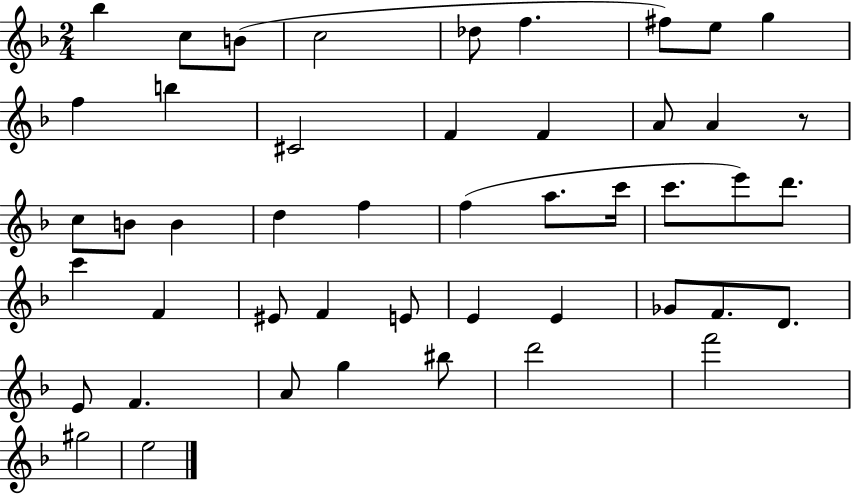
X:1
T:
M:2/4
L:1/8
K:F
b2 c (=B | c4 | _d f3 | ^f) e g2 |
f2 =b2 | ^C4 | F2 F2 | A A2 z |
c =B =B2 | d2 f2 | (f2 a3/2 c'/2 | c'3/2 e') d'3/2 |
c'2 F2 | ^E F2 =E | E2 E2 | _G F3/2 D3/2 |
E F3 | A g2 ^b | d'4 | f'4 |
^g4 | e4 |]